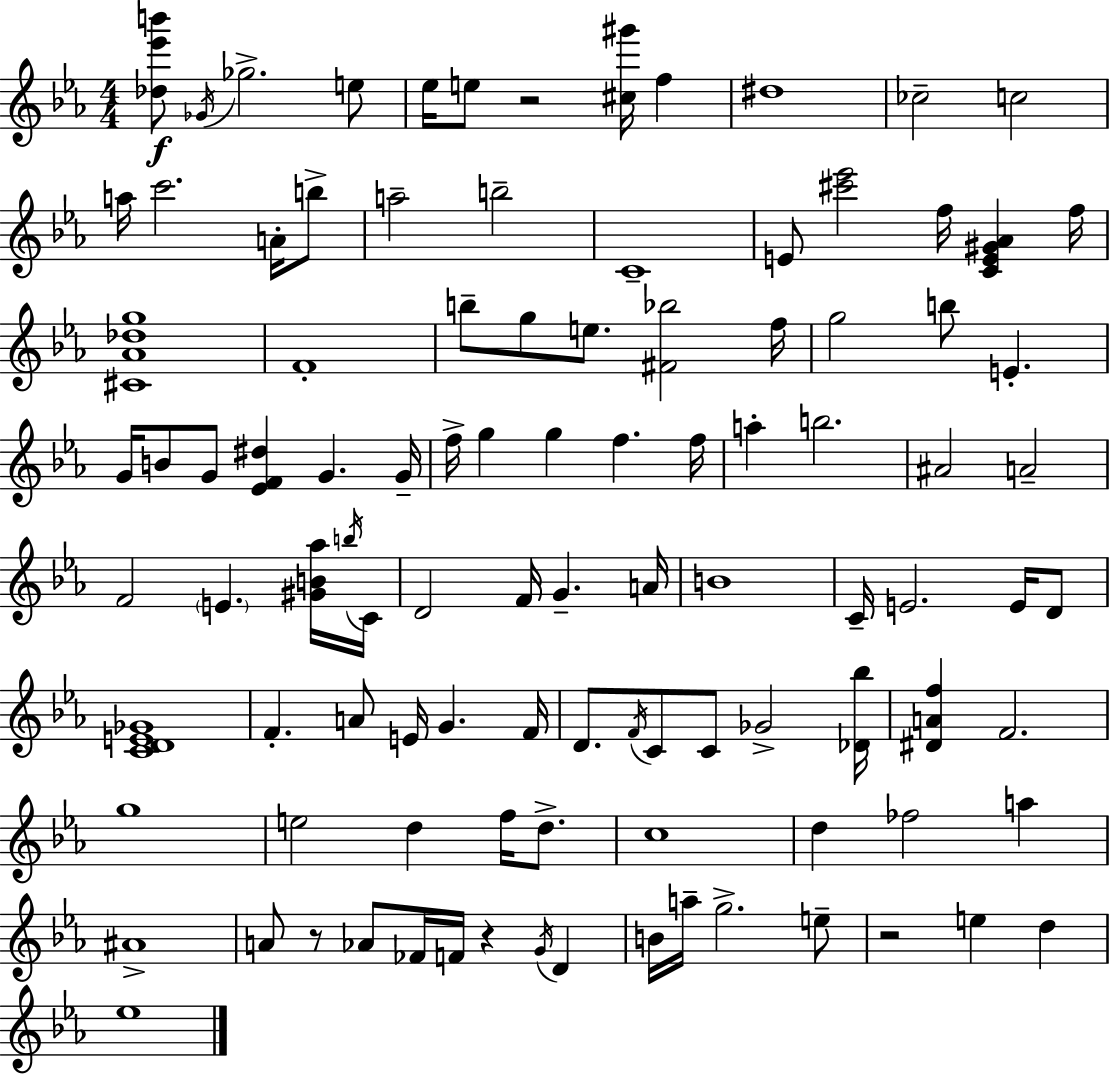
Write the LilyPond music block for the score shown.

{
  \clef treble
  \numericTimeSignature
  \time 4/4
  \key c \minor
  <des'' ees''' b'''>8\f \acciaccatura { ges'16 } ges''2.-> e''8 | ees''16 e''8 r2 <cis'' gis'''>16 f''4 | dis''1 | ces''2-- c''2 | \break a''16 c'''2. a'16-. b''8-> | a''2-- b''2-- | c'1-- | e'8 <cis''' ees'''>2 f''16 <c' e' gis' aes'>4 f''16 | \break <cis' aes' des'' g''>1 | f'1-. | b''8-- g''8 e''8. <fis' bes''>2 f''16 | g''2 b''8 e'4.-. | \break g'16 b'8 g'8 <ees' f' dis''>4 g'4. g'16-- | f''16-> g''4 g''4 f''4. f''16 | a''4-. b''2. | ais'2 a'2-- | \break f'2 \parenthesize e'4. <gis' b' aes''>16 \acciaccatura { b''16 } c'16 | d'2 f'16 g'4.-- a'16 | b'1 | c'16-- e'2. e'16 d'8 | \break <c' d' e' ges'>1 | f'4.-. a'8 e'16 g'4. f'16 | d'8. \acciaccatura { f'16 } c'8 c'8 ges'2-> <des' bes''>16 | <dis' a' f''>4 f'2. | \break g''1 | e''2 d''4 f''16 d''8.-> | c''1 | d''4 fes''2 a''4 | \break ais'1-> | a'8 r8 aes'8 fes'16 f'16 r4 \acciaccatura { g'16 } d'4 | b'16 a''16-- g''2.-> e''8-- | r2 e''4 d''4 | \break ees''1 | \bar "|."
}